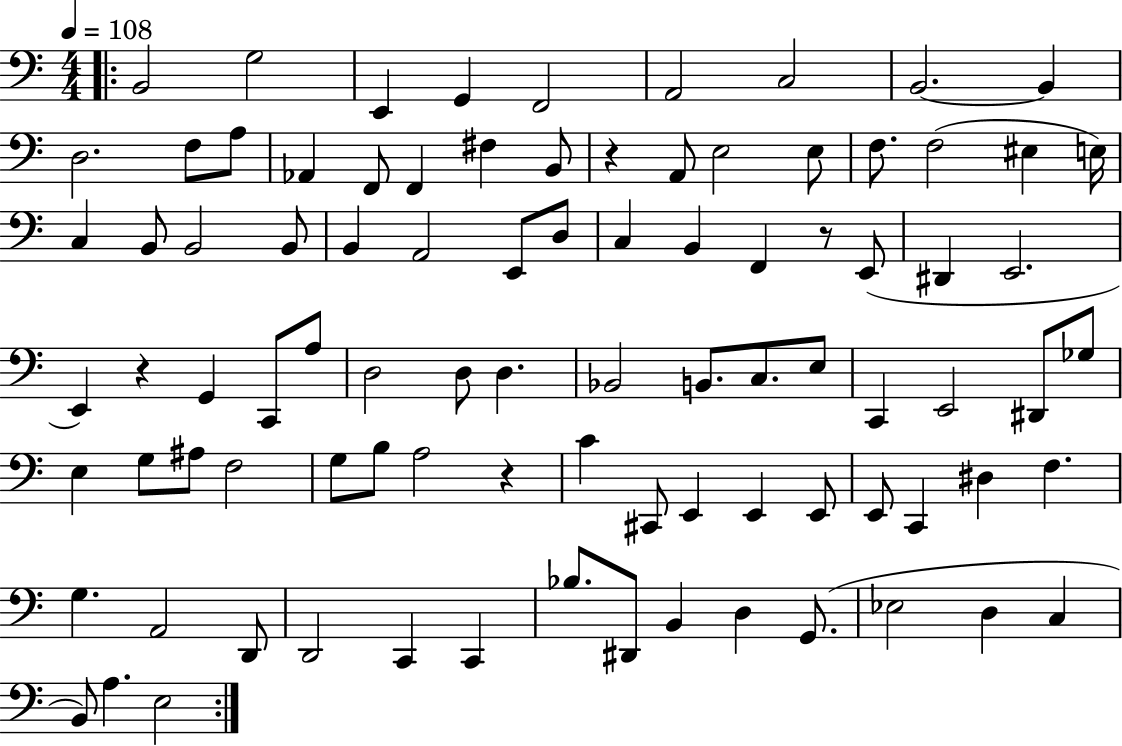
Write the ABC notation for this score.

X:1
T:
M:4/4
L:1/8
Q:1/4=108
K:C clef=bass
|: B,,4 G,4 | E,,2 G,,2 F,,4 | A,,4 C,4 | B,,6- B,,2 |
D,6 F, A, | _A,,2 F,, F,,2 ^F,2 B,, | z2 A,, E,4 E, | F,3/2 (F,4 ^E,2 =E,/2) |
C,2 B,, B,,4 B,, | B,,2 A,,4 E,, D, | C,2 B,,2 F,,2 z (E,, | ^D,,2 E,,6 |
E,,2) z2 G,,2 C,, A, | D,4 D, D,3 | _B,,4 =B,,3/2 C,3/2 E, | C,,2 E,,4 ^D,, _G, |
E,2 G, ^A, F,4 | G, B, A,4 z2 | C2 ^C,, E,,2 E,,2 E,, | E,, C,,2 ^D,2 F,3 |
G,3 A,,4 D,, | D,,4 C,,2 C,,2 | _B,3/2 ^D,, =B,,2 =D,2 (G,,3/2 | _E,4 D,2 C,2 |
B,,) A,3 E,4 :|